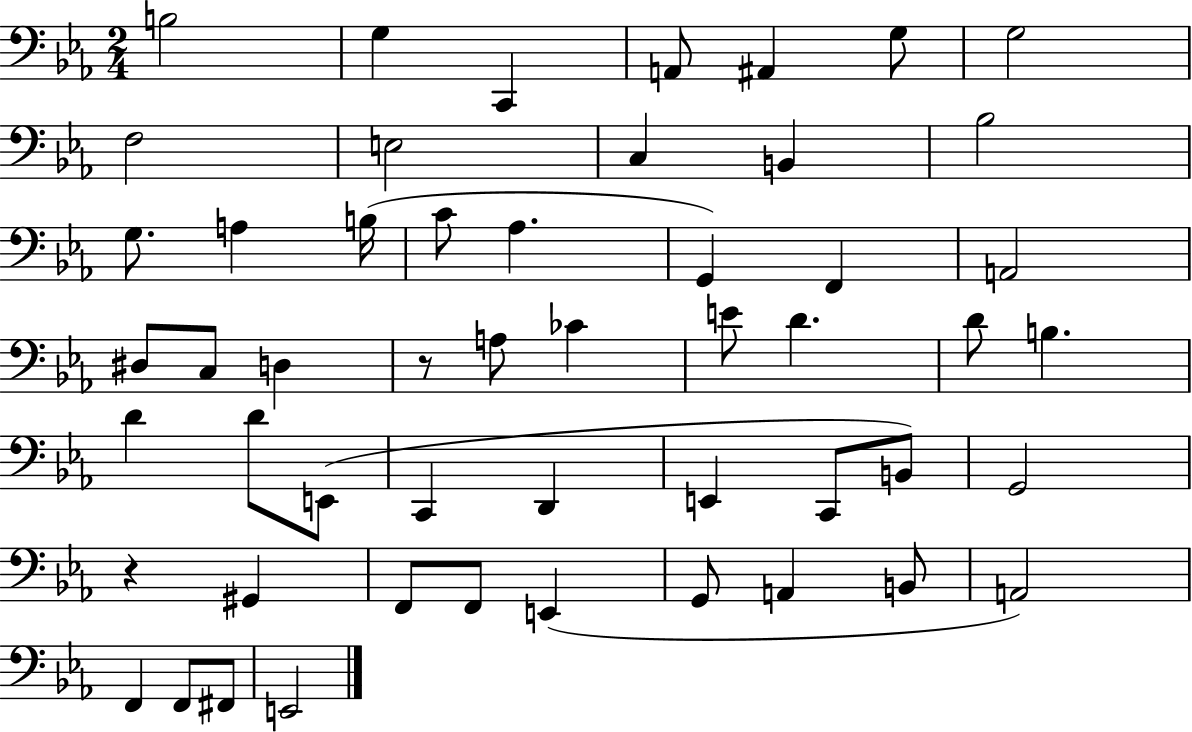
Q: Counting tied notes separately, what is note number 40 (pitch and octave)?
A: F2